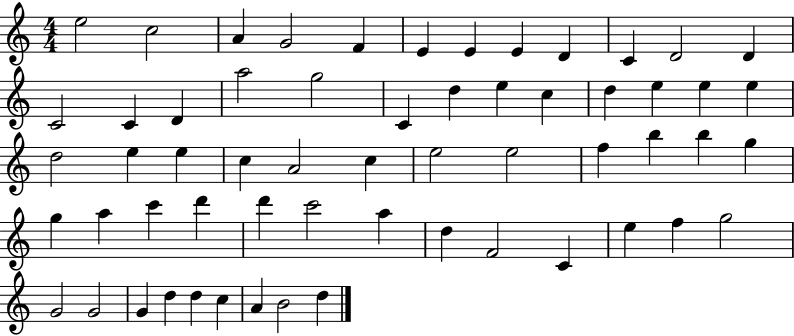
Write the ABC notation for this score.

X:1
T:
M:4/4
L:1/8
K:C
e4 c4 | A2 G4 F2 | E2 E2 E2 D2 | C2 D4 D2 |
C4 C2 D2 | a4 g4 | C2 d2 e2 c2 | d2 e2 e2 e2 |
d4 e2 e2 | c2 A4 c2 | e4 e4 | f2 b2 b2 g2 |
g2 a2 c'2 d'2 | d'2 c'4 a2 | d2 F4 C2 | e2 f2 g4 |
G4 G4 | G2 d2 d2 c2 | A2 B4 d2 |]